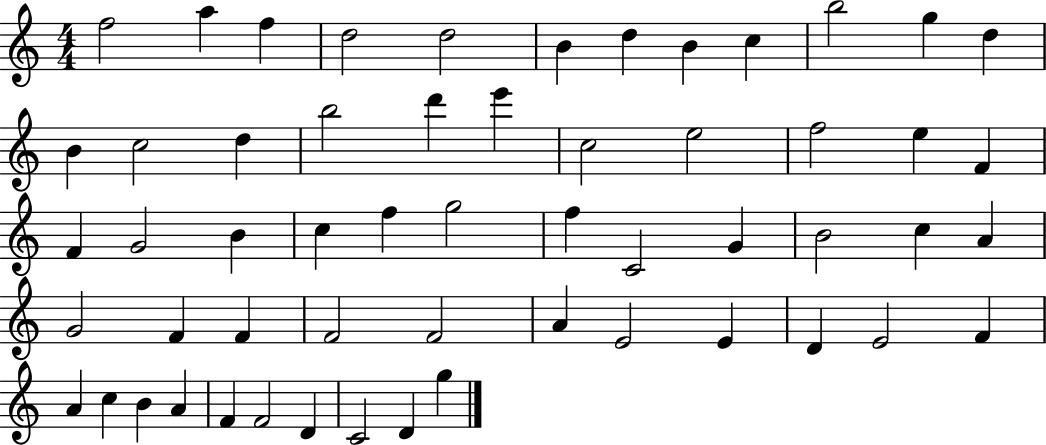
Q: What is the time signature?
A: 4/4